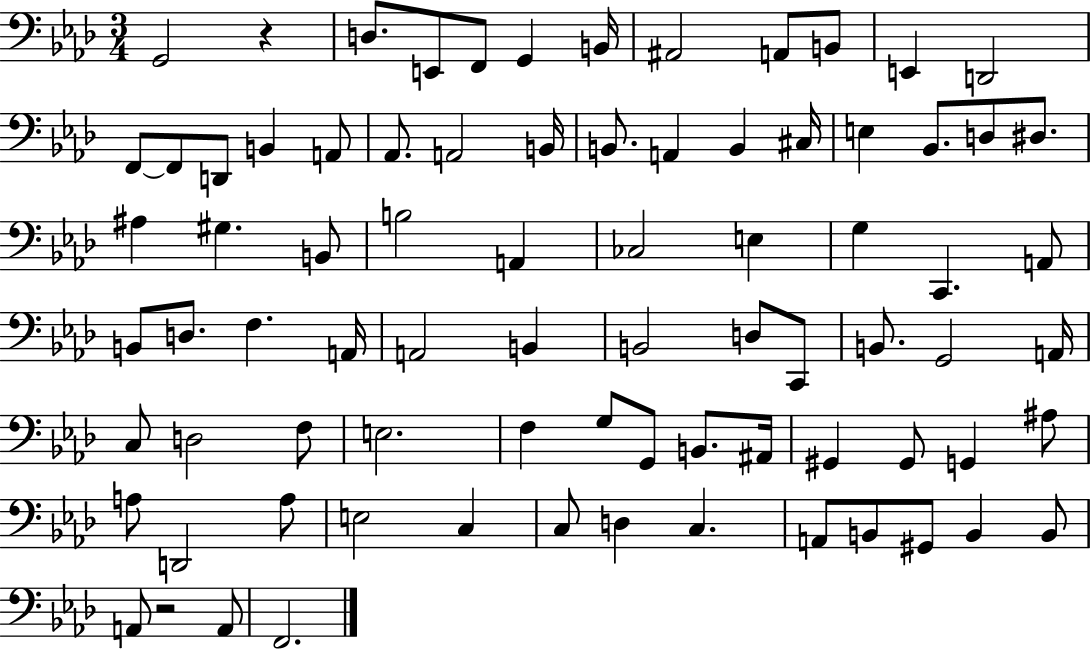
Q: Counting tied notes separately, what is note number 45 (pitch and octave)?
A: D3